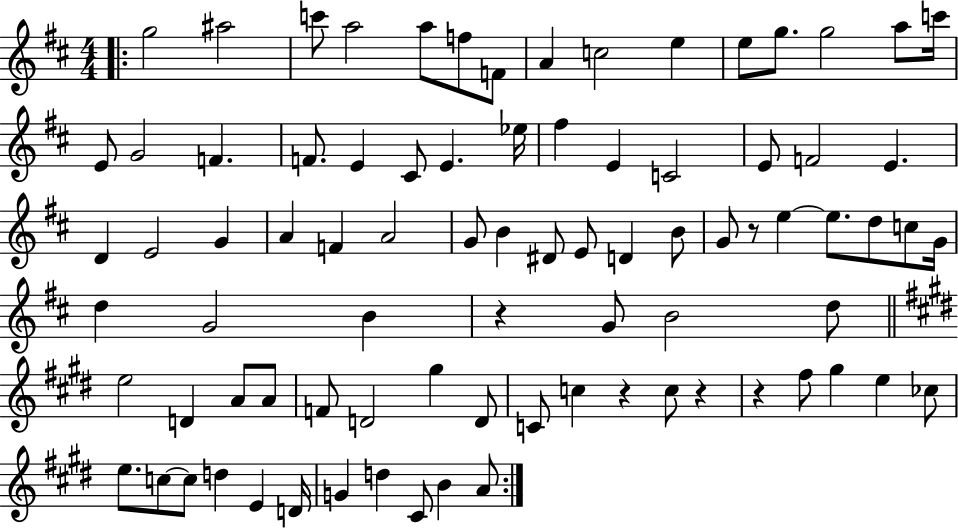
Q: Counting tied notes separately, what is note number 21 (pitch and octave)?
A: C#4